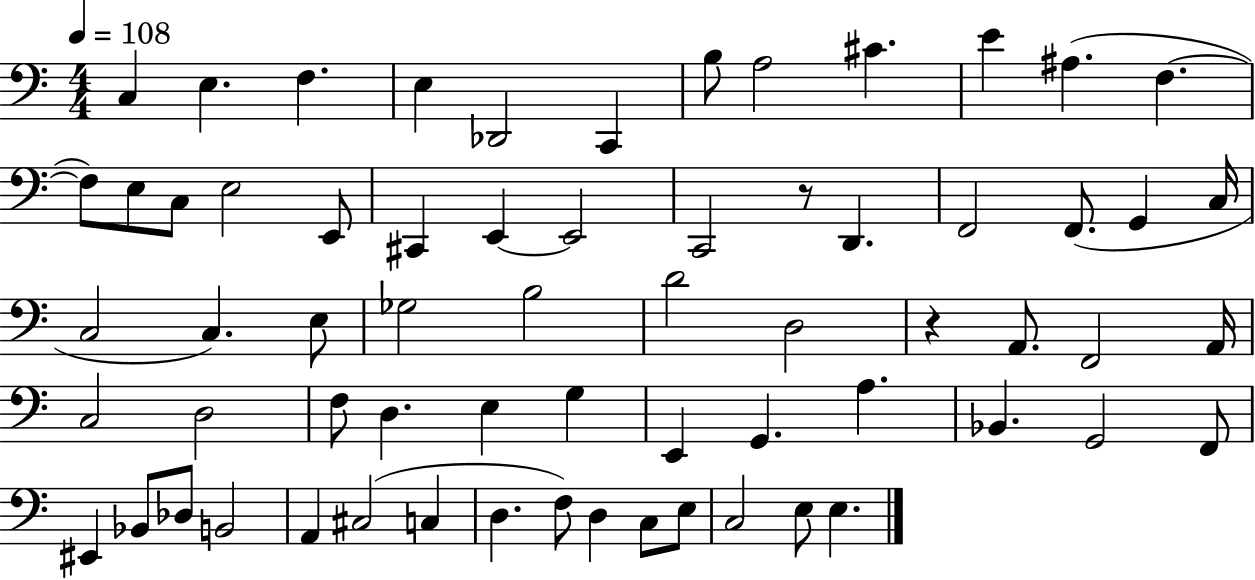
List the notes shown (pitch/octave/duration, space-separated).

C3/q E3/q. F3/q. E3/q Db2/h C2/q B3/e A3/h C#4/q. E4/q A#3/q. F3/q. F3/e E3/e C3/e E3/h E2/e C#2/q E2/q E2/h C2/h R/e D2/q. F2/h F2/e. G2/q C3/s C3/h C3/q. E3/e Gb3/h B3/h D4/h D3/h R/q A2/e. F2/h A2/s C3/h D3/h F3/e D3/q. E3/q G3/q E2/q G2/q. A3/q. Bb2/q. G2/h F2/e E#2/q Bb2/e Db3/e B2/h A2/q C#3/h C3/q D3/q. F3/e D3/q C3/e E3/e C3/h E3/e E3/q.